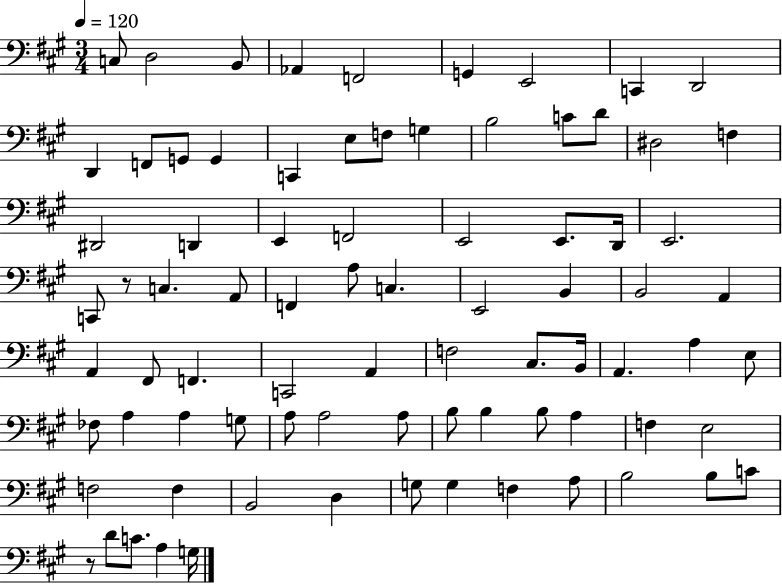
X:1
T:
M:3/4
L:1/8
Q:1/4=120
K:A clef=bass
=C, D,4 B,, | _A,,2 =F,,4 | =G,,2 E,,4 | =C,,2 D,,4 |
D,,2 =F,, =G,, =G,,2 | =C,,2 E, =F, =G,2 | B,4 =C D | ^D,4 =F,2 |
^D,,4 =D,,2 | E,,2 =F,,4 | E,,4 E,,3/2 D,,/2 | E,,6 |
=C,, z =C,3 A,, | =F,,2 A, =C,3 | E,,4 B,,2 | B,,4 A,,2 |
A,,2 F,, =F,,3 | =C,,4 A,,2 | =F,4 C,3/2 B,,/2 | A,,3 A,2 E, |
_F, A,2 A,2 =G, | A, A,4 A, | B, B,2 B, A,2 | =F,2 E,4 |
=F,4 =F,2 | B,,4 D,2 | =G, =G,2 =F,2 A, | B,4 B, =C |
z D =C3/2 A,2 =G,/2 |]